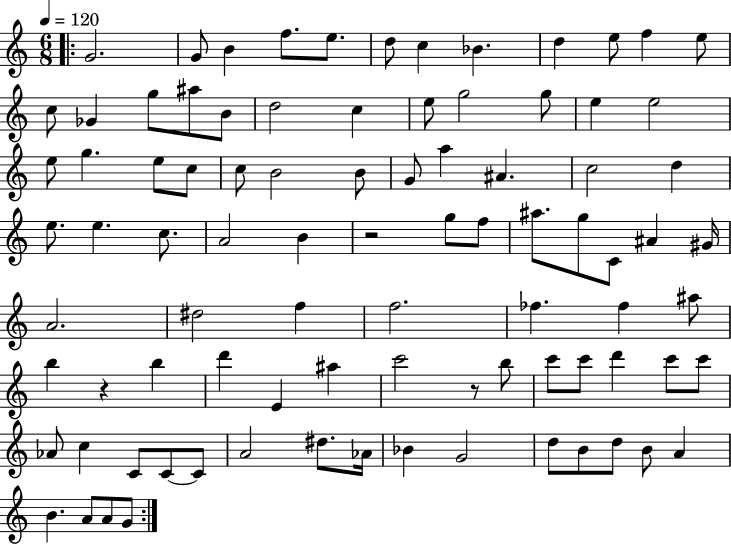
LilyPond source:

{
  \clef treble
  \numericTimeSignature
  \time 6/8
  \key c \major
  \tempo 4 = 120
  \repeat volta 2 { \bar ".|:" g'2. | g'8 b'4 f''8. e''8. | d''8 c''4 bes'4. | d''4 e''8 f''4 e''8 | \break c''8 ges'4 g''8 ais''8 b'8 | d''2 c''4 | e''8 g''2 g''8 | e''4 e''2 | \break e''8 g''4. e''8 c''8 | c''8 b'2 b'8 | g'8 a''4 ais'4. | c''2 d''4 | \break e''8. e''4. c''8. | a'2 b'4 | r2 g''8 f''8 | ais''8. g''8 c'8 ais'4 gis'16 | \break a'2. | dis''2 f''4 | f''2. | fes''4. fes''4 ais''8 | \break b''4 r4 b''4 | d'''4 e'4 ais''4 | c'''2 r8 b''8 | c'''8 c'''8 d'''4 c'''8 c'''8 | \break aes'8 c''4 c'8 c'8~ c'8 | a'2 dis''8. aes'16 | bes'4 g'2 | d''8 b'8 d''8 b'8 a'4 | \break b'4. a'8 a'8 g'8 | }
}